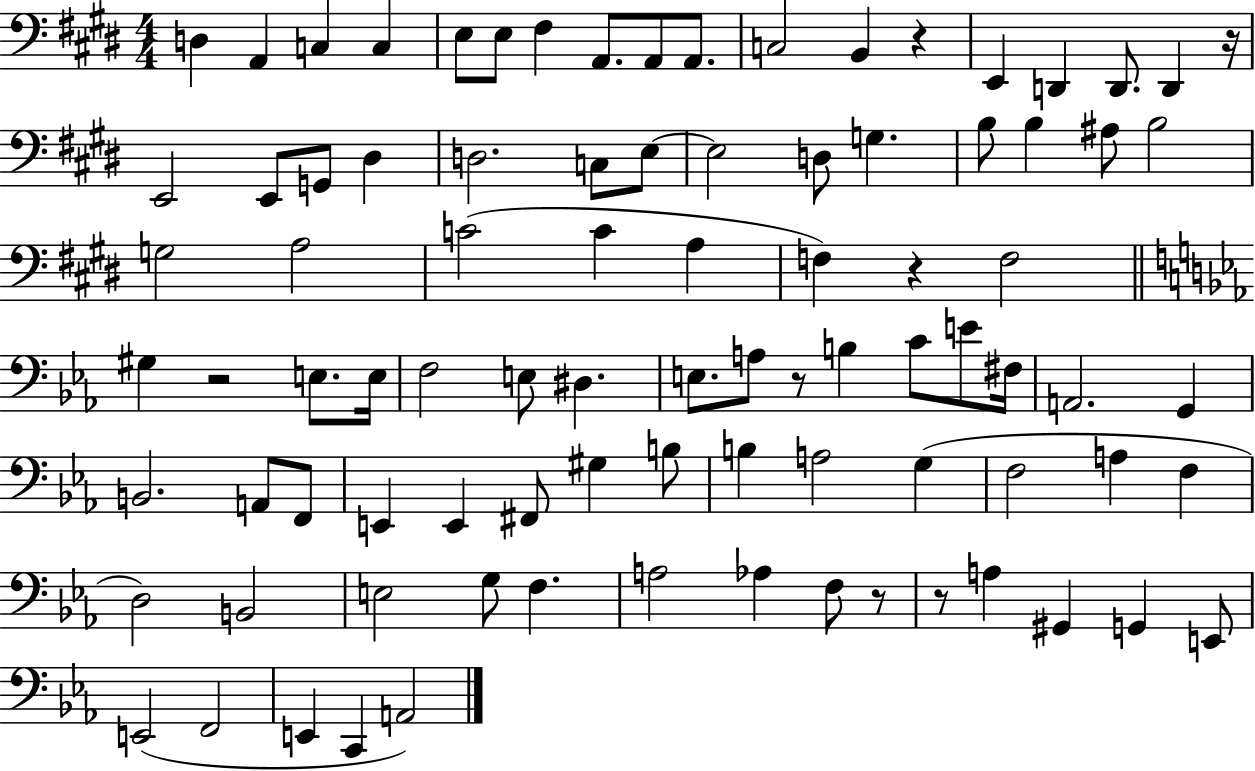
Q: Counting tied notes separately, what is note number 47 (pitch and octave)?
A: C4